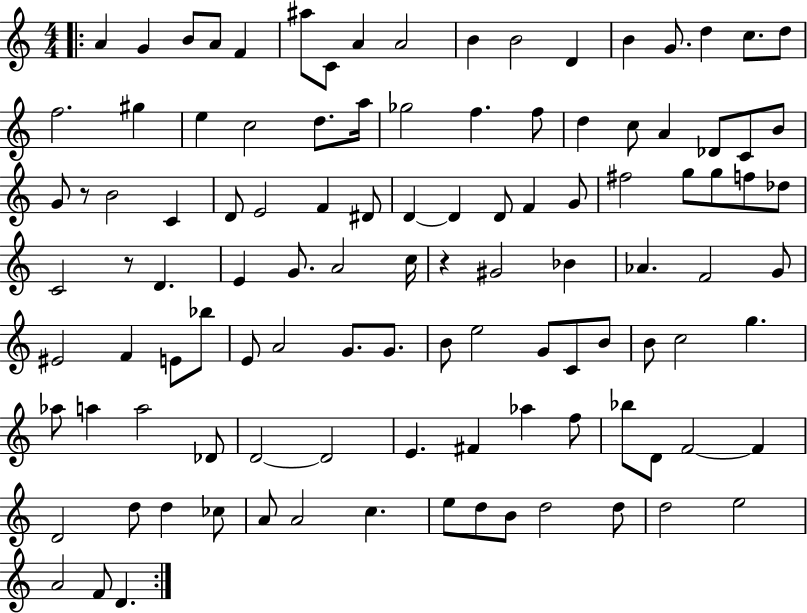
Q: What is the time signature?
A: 4/4